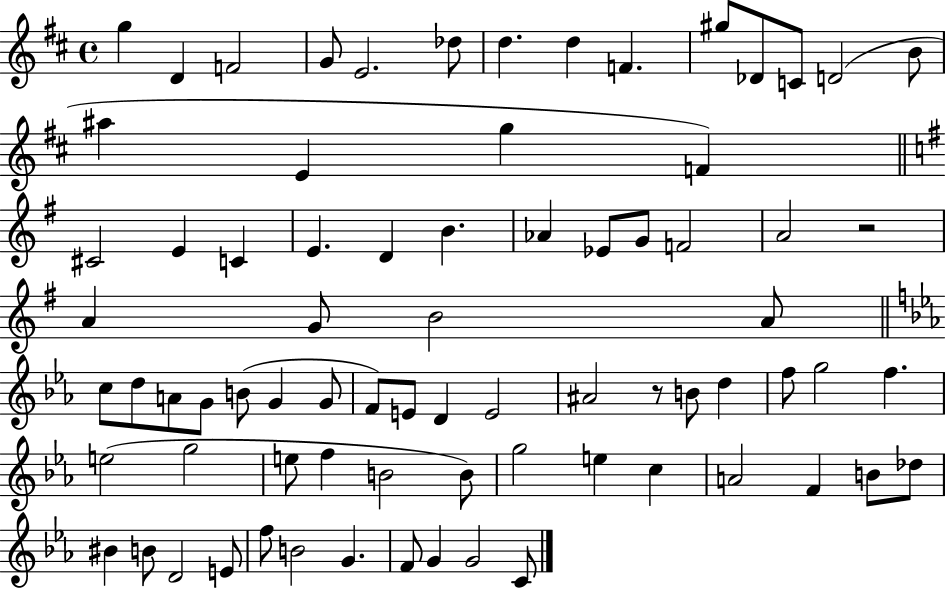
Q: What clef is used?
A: treble